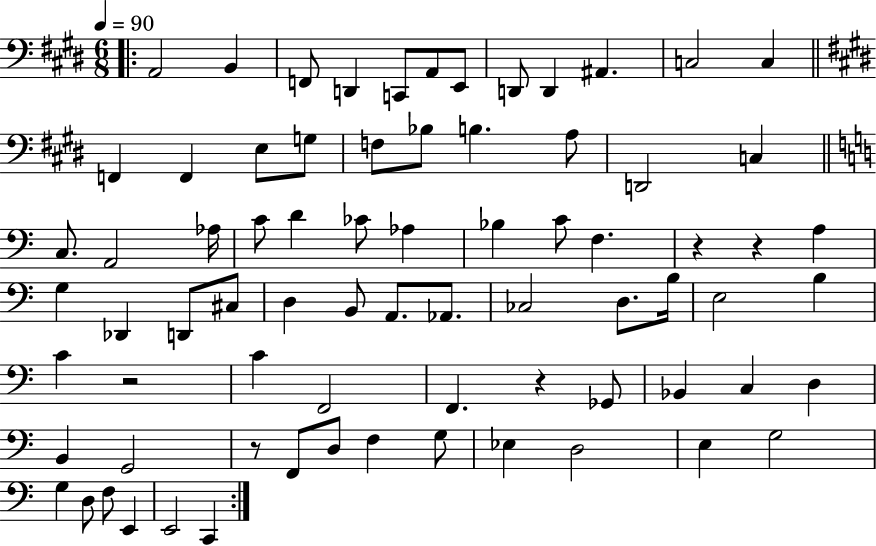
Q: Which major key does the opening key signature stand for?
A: E major